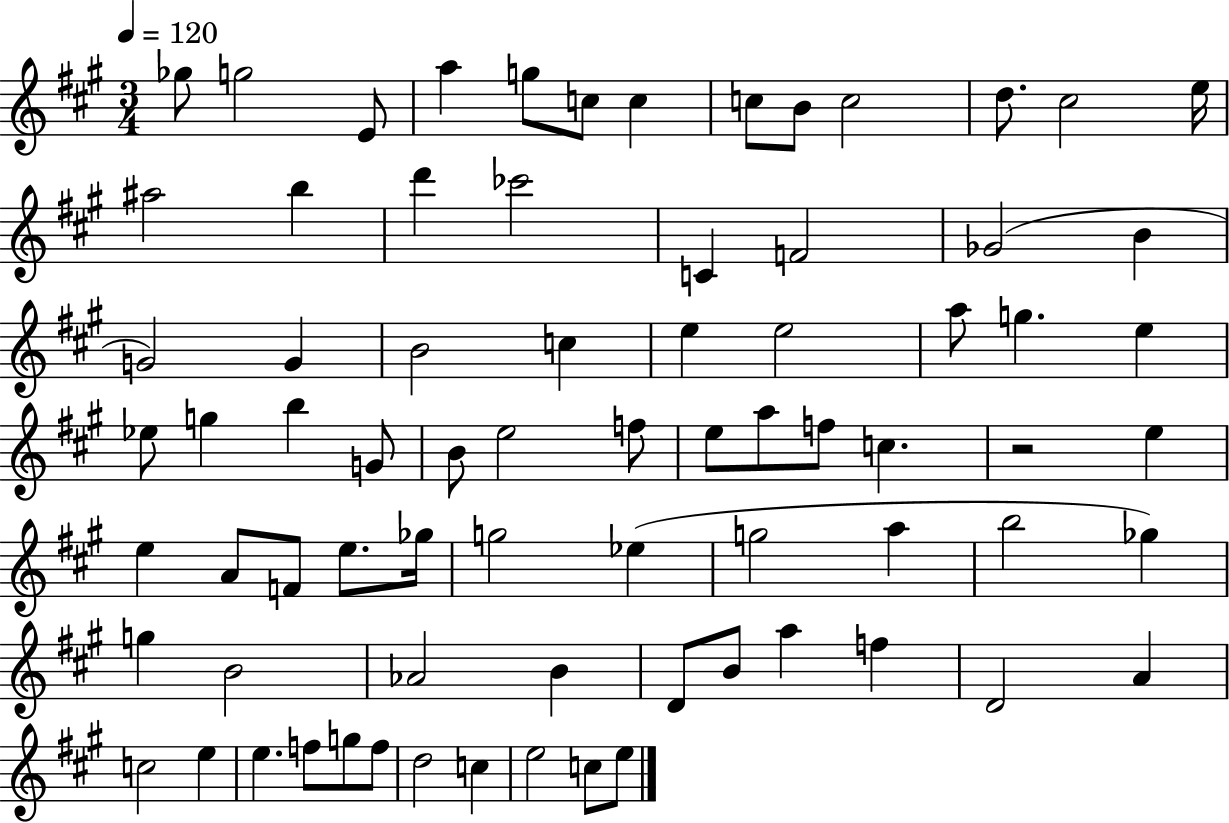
X:1
T:
M:3/4
L:1/8
Q:1/4=120
K:A
_g =g4 E | a2 =g =c =c2 | =c B =c4 | d3/2 c4 e/2 |
^a4 b2 | d'2 _c'4 | =C2 =F4 | (_G4 B2 |
=G4) =G2 | B4 =c2 | e2 e4 | a =g3 e2 |
_e =g2 b2 =G | B e4 =f | e a =f =c3 | z4 e2 |
e2 A =F e3/2 _g/2 | =g4 (_e2 | =g4 a2 | b4 _g2) |
=g2 B4 | _A4 B2 | D B a2 =f2 | D4 A2 |
=c4 e2 | e3 =f =g =f | d4 =c2 | e4 =c e |]